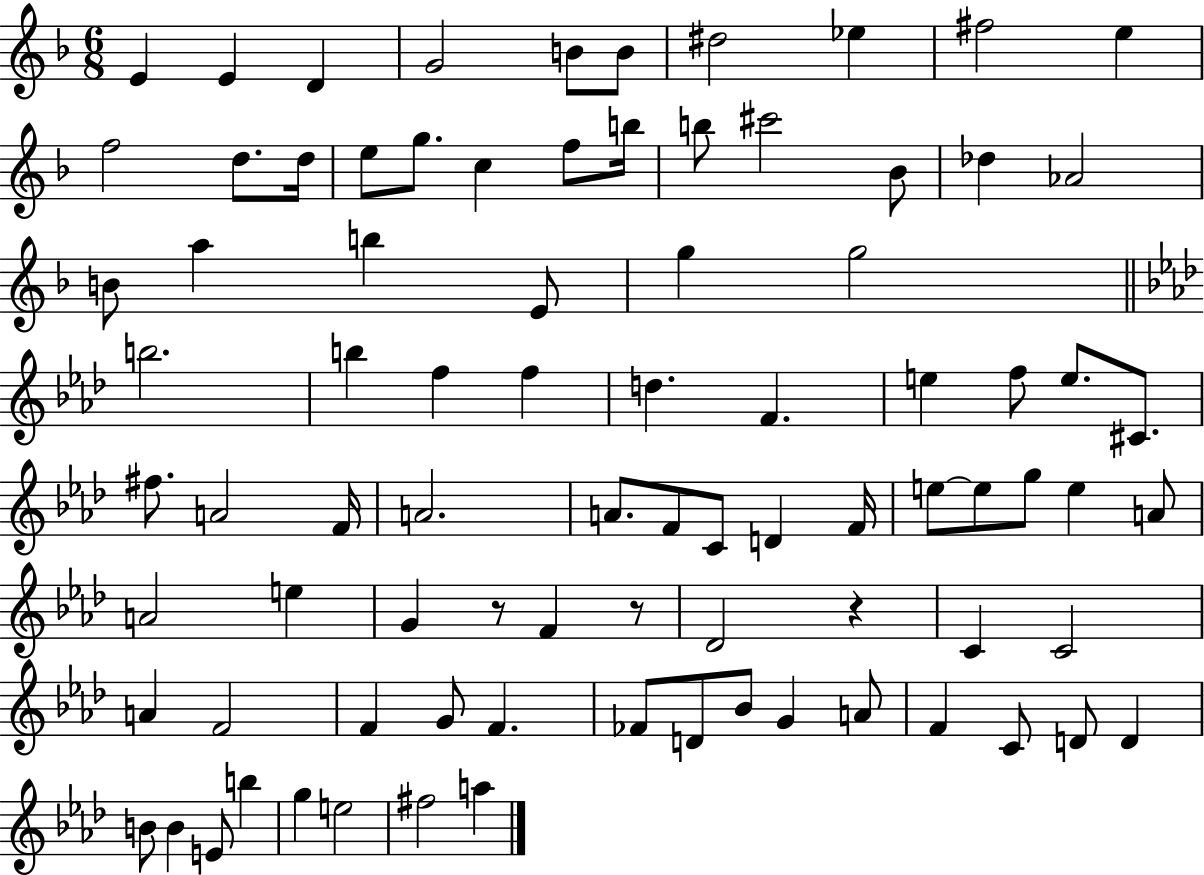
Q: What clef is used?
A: treble